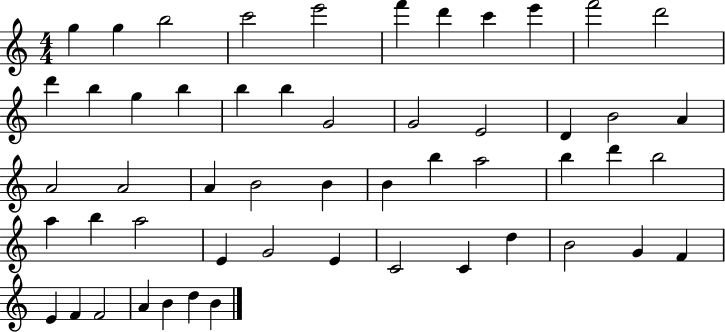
{
  \clef treble
  \numericTimeSignature
  \time 4/4
  \key c \major
  g''4 g''4 b''2 | c'''2 e'''2 | f'''4 d'''4 c'''4 e'''4 | f'''2 d'''2 | \break d'''4 b''4 g''4 b''4 | b''4 b''4 g'2 | g'2 e'2 | d'4 b'2 a'4 | \break a'2 a'2 | a'4 b'2 b'4 | b'4 b''4 a''2 | b''4 d'''4 b''2 | \break a''4 b''4 a''2 | e'4 g'2 e'4 | c'2 c'4 d''4 | b'2 g'4 f'4 | \break e'4 f'4 f'2 | a'4 b'4 d''4 b'4 | \bar "|."
}